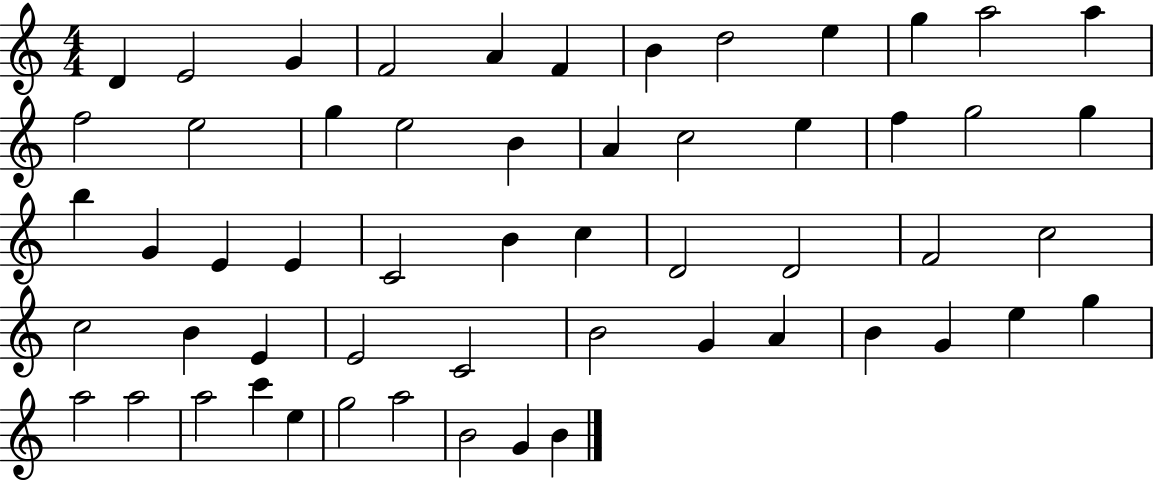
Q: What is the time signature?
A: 4/4